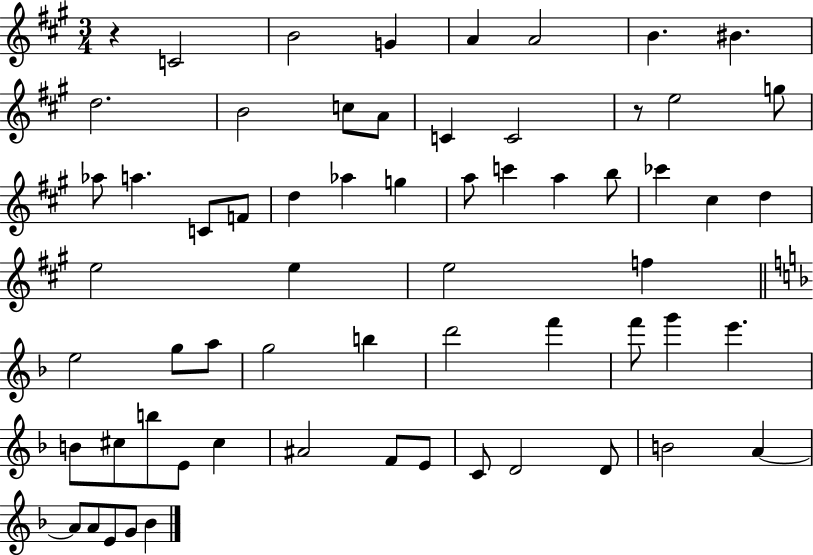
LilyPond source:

{
  \clef treble
  \numericTimeSignature
  \time 3/4
  \key a \major
  r4 c'2 | b'2 g'4 | a'4 a'2 | b'4. bis'4. | \break d''2. | b'2 c''8 a'8 | c'4 c'2 | r8 e''2 g''8 | \break aes''8 a''4. c'8 f'8 | d''4 aes''4 g''4 | a''8 c'''4 a''4 b''8 | ces'''4 cis''4 d''4 | \break e''2 e''4 | e''2 f''4 | \bar "||" \break \key f \major e''2 g''8 a''8 | g''2 b''4 | d'''2 f'''4 | f'''8 g'''4 e'''4. | \break b'8 cis''8 b''8 e'8 cis''4 | ais'2 f'8 e'8 | c'8 d'2 d'8 | b'2 a'4~ | \break a'8 a'8 e'8 g'8 bes'4 | \bar "|."
}